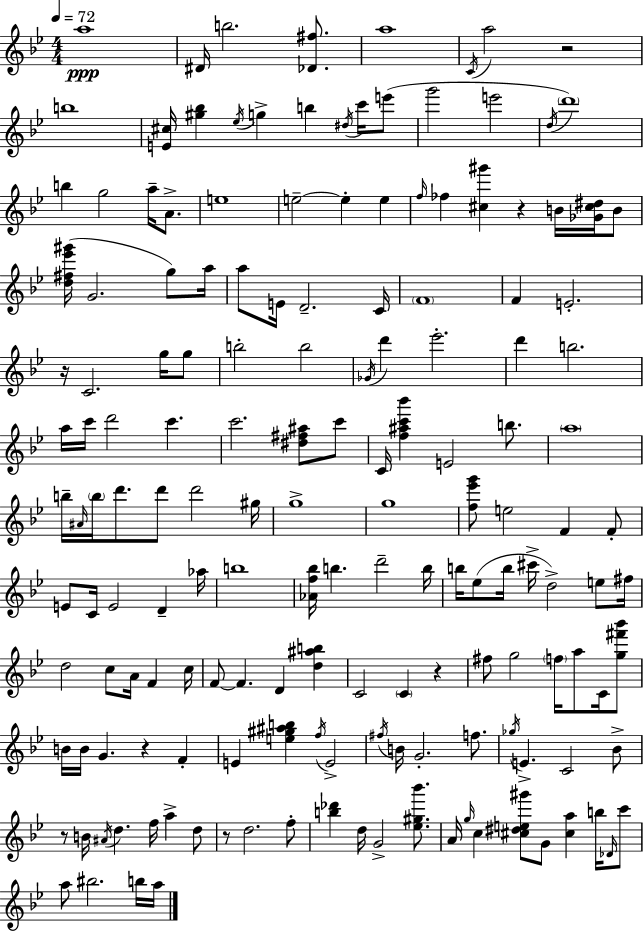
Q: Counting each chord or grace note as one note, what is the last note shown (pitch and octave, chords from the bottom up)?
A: A5